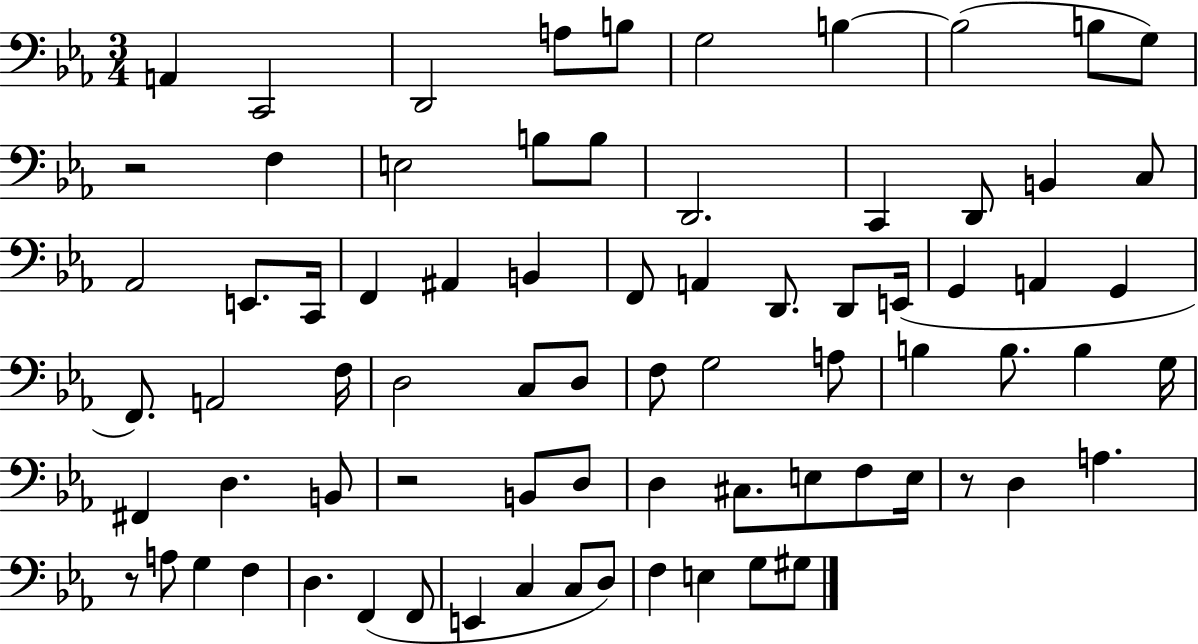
A2/q C2/h D2/h A3/e B3/e G3/h B3/q B3/h B3/e G3/e R/h F3/q E3/h B3/e B3/e D2/h. C2/q D2/e B2/q C3/e Ab2/h E2/e. C2/s F2/q A#2/q B2/q F2/e A2/q D2/e. D2/e E2/s G2/q A2/q G2/q F2/e. A2/h F3/s D3/h C3/e D3/e F3/e G3/h A3/e B3/q B3/e. B3/q G3/s F#2/q D3/q. B2/e R/h B2/e D3/e D3/q C#3/e. E3/e F3/e E3/s R/e D3/q A3/q. R/e A3/e G3/q F3/q D3/q. F2/q F2/e E2/q C3/q C3/e D3/e F3/q E3/q G3/e G#3/e